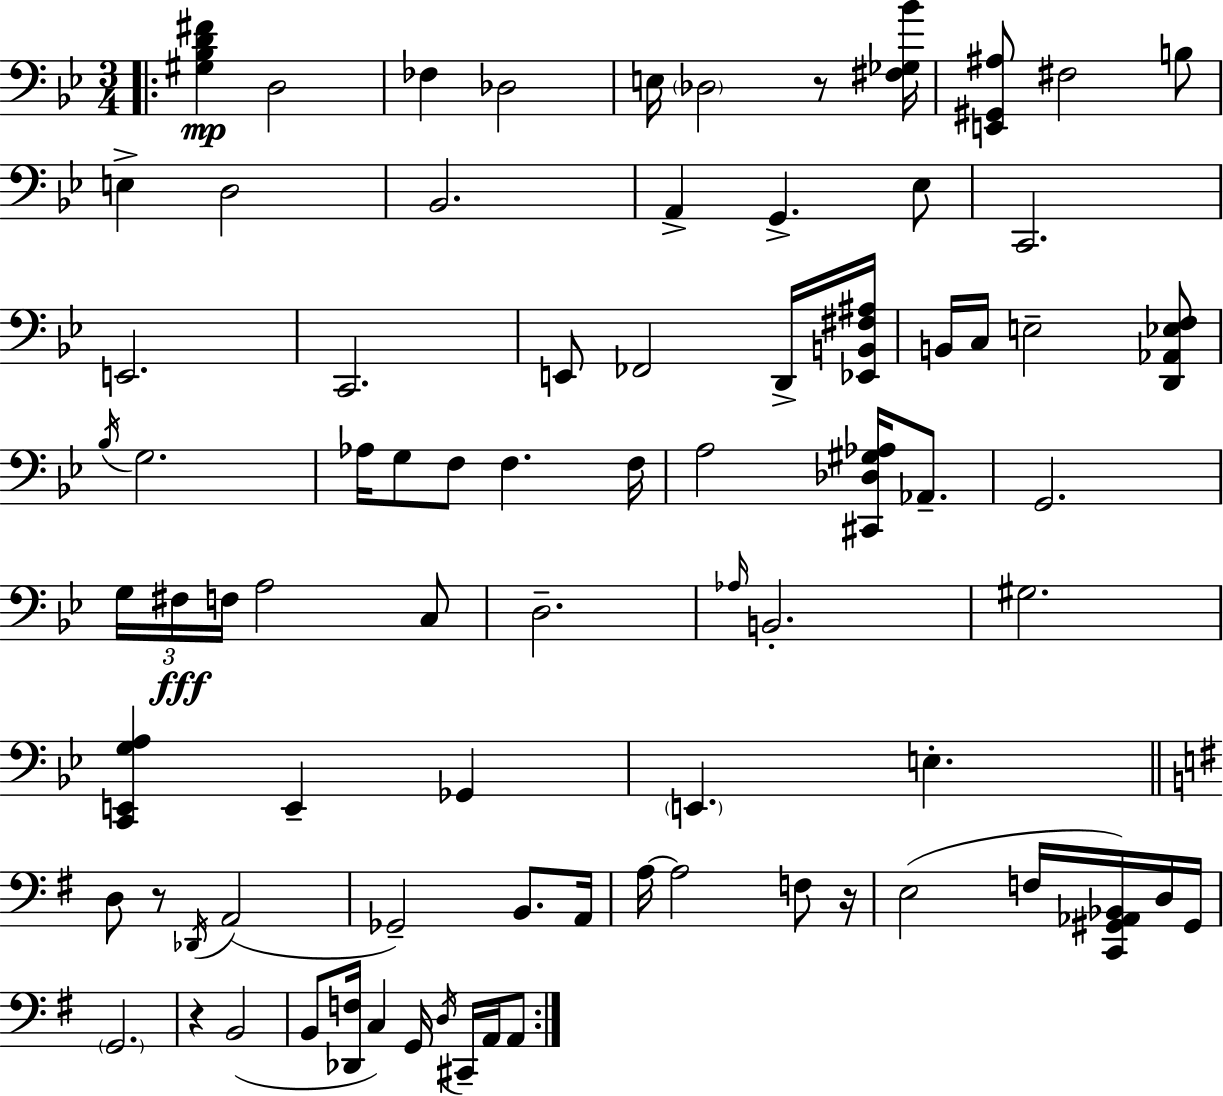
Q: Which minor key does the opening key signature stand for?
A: G minor